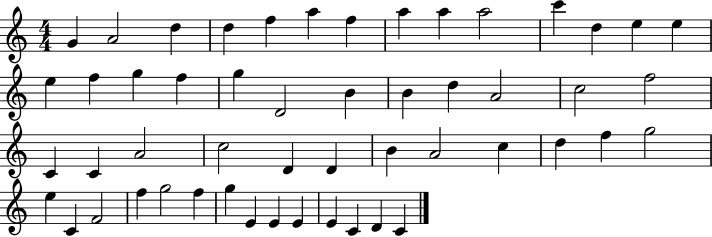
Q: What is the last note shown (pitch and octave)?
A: C4